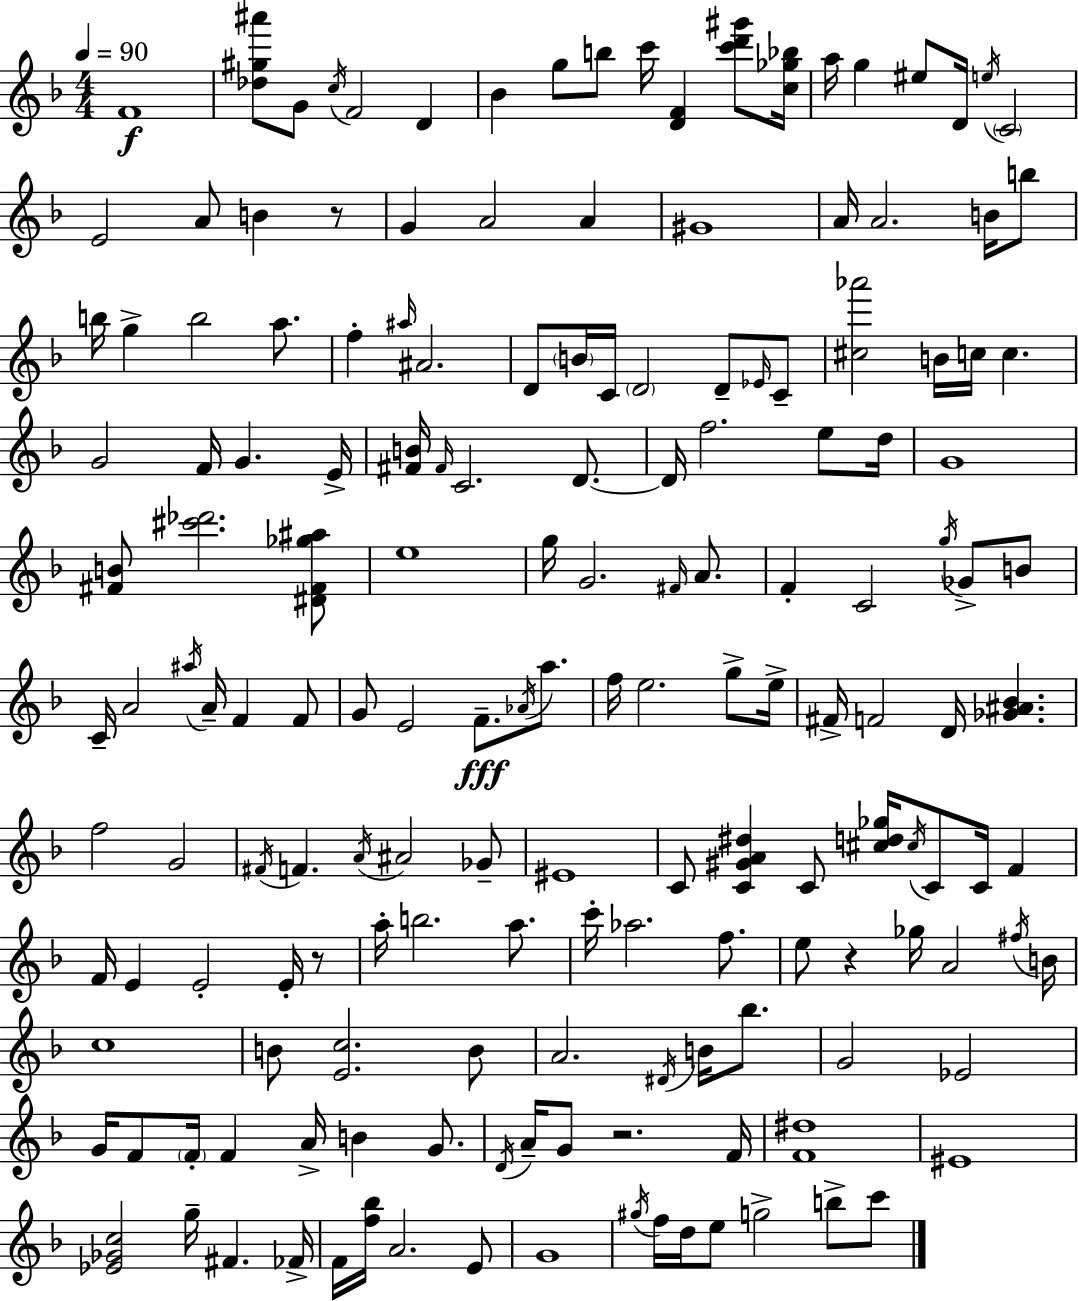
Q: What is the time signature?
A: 4/4